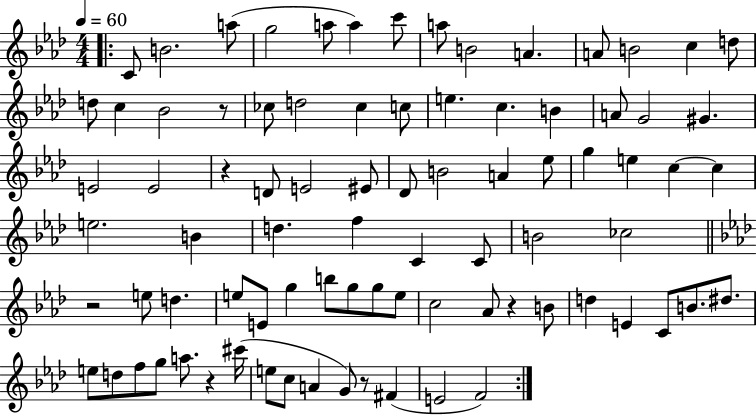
{
  \clef treble
  \numericTimeSignature
  \time 4/4
  \key aes \major
  \tempo 4 = 60
  \repeat volta 2 { \bar ".|:" c'8 b'2. a''8( | g''2 a''8 a''4) c'''8 | a''8 b'2 a'4. | a'8 b'2 c''4 d''8 | \break d''8 c''4 bes'2 r8 | ces''8 d''2 ces''4 c''8 | e''4. c''4. b'4 | a'8 g'2 gis'4. | \break e'2 e'2 | r4 d'8 e'2 eis'8 | des'8 b'2 a'4 ees''8 | g''4 e''4 c''4~ c''4 | \break e''2. b'4 | d''4. f''4 c'4 c'8 | b'2 ces''2 | \bar "||" \break \key f \minor r2 e''8 d''4. | e''8 e'8 g''4 b''8 g''8 g''8 e''8 | c''2 aes'8 r4 b'8 | d''4 e'4 c'8 b'8. dis''8. | \break e''8 d''8 f''8 g''8 a''8. r4 cis'''16( | e''8 c''8 a'4 g'8) r8 fis'4( | e'2 f'2) | }
}